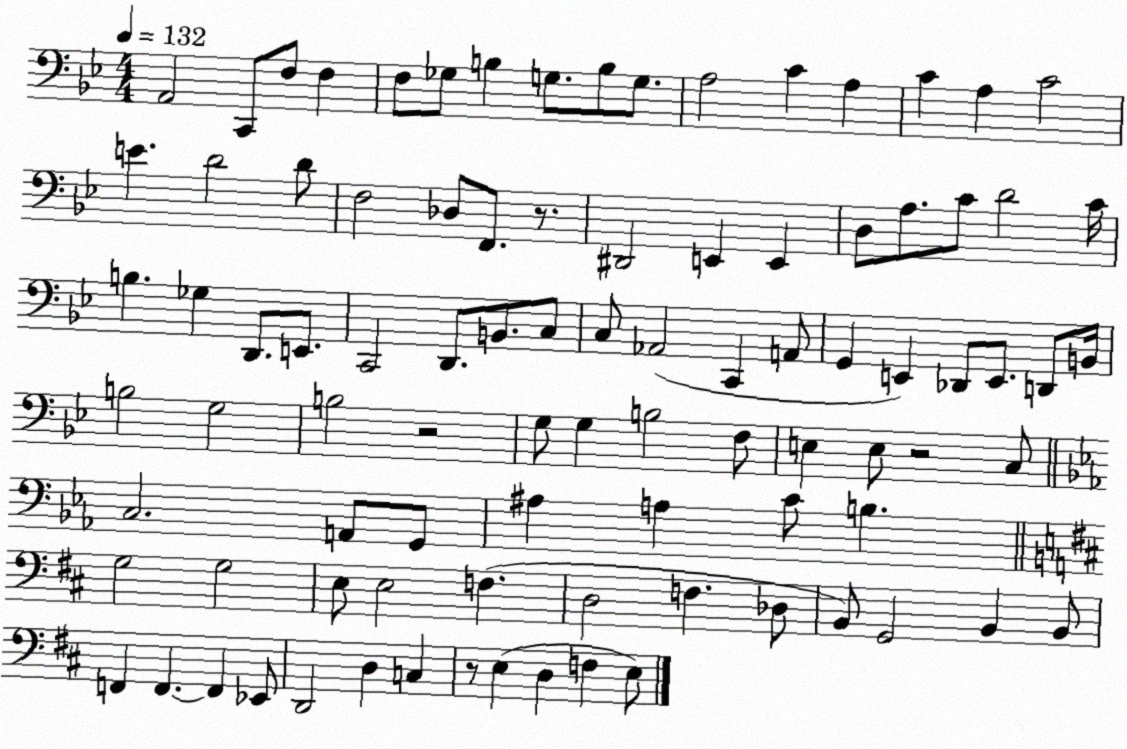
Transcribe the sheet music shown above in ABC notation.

X:1
T:
M:4/4
L:1/8
Q:1/4=132
K:Bb clef=bass
A,,4 C,, F, F,2 | F, _G, =B,2 =G,3/2 =B, =G,3/2 | A,4 C2 A,2 | C2 A,2 C4 |
=E3 D4 D | F,4 _D, F,,3/2 z3/2 | ^D,,4 =E,,2 =E,,2 | D, A,3/2 C D4 C/2 |
=B,3 _G,2 D,,3/2 =E,,3/2 | C,,4 D,,3/2 =B,,3/2 C, | C, (_A,,4 C,,2 =A,, | G,,2 =E,,2) _D,, =E,,3/2 =D,, =B,,/2 |
=B,4 G,4 | =B,4 z4 | G, G,2 =B,4 F, | =E,2 =E, z4 C, ||
K:Cm clef=bass
C,6 =A,, G,, | ^A,2 =A,2 C =B,3 ||
K:D clef=bass
G,4 G,4 | E, E,4 (=F,3 | D,4 =F,3 _D, | B,,) G,,4 B,,2 B,, |
=F,,2 =F,,3- =F,,2 _E,, | D,,4 D,2 =C,2 | z (E,2 D,2 =F,2 E,) |]